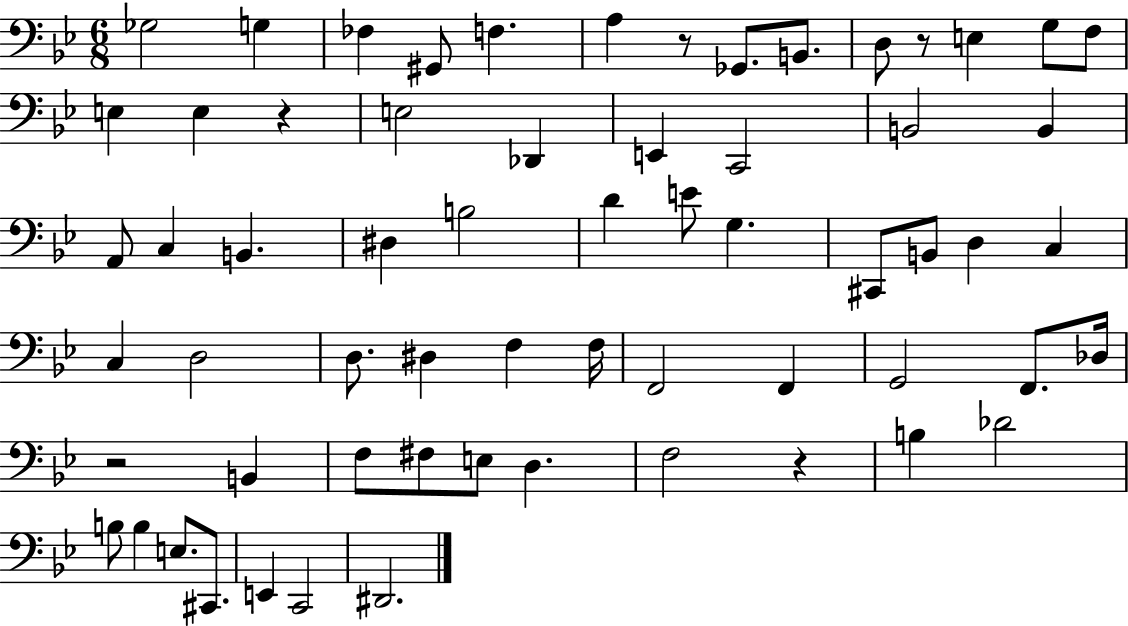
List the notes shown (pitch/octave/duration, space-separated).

Gb3/h G3/q Fb3/q G#2/e F3/q. A3/q R/e Gb2/e. B2/e. D3/e R/e E3/q G3/e F3/e E3/q E3/q R/q E3/h Db2/q E2/q C2/h B2/h B2/q A2/e C3/q B2/q. D#3/q B3/h D4/q E4/e G3/q. C#2/e B2/e D3/q C3/q C3/q D3/h D3/e. D#3/q F3/q F3/s F2/h F2/q G2/h F2/e. Db3/s R/h B2/q F3/e F#3/e E3/e D3/q. F3/h R/q B3/q Db4/h B3/e B3/q E3/e. C#2/e. E2/q C2/h D#2/h.